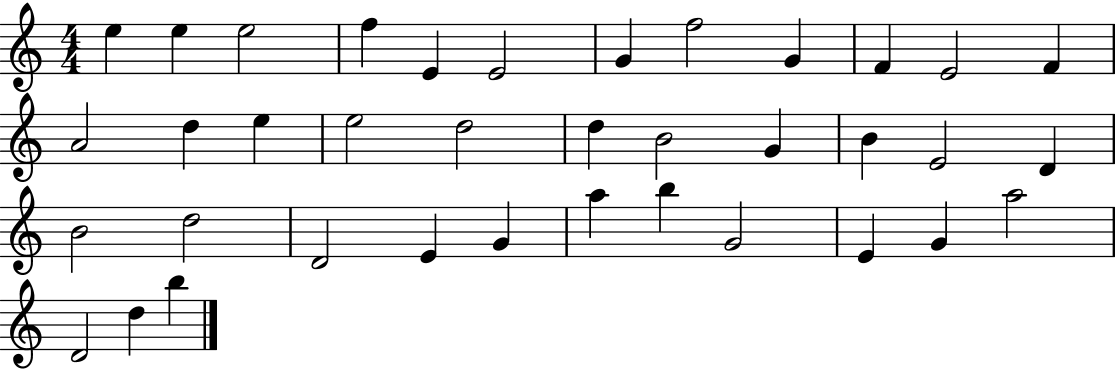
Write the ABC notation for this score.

X:1
T:
M:4/4
L:1/8
K:C
e2 e2 e4 | f2 E2 E4 | G2 f4 G2 | F2 E4 F2 |
A4 d2 e2 | e4 d4 | d2 B4 G2 | B2 E4 D2 |
B4 d4 | D4 E2 G2 | a2 b2 G4 | E2 G2 a4 |
D4 d2 b2 |]